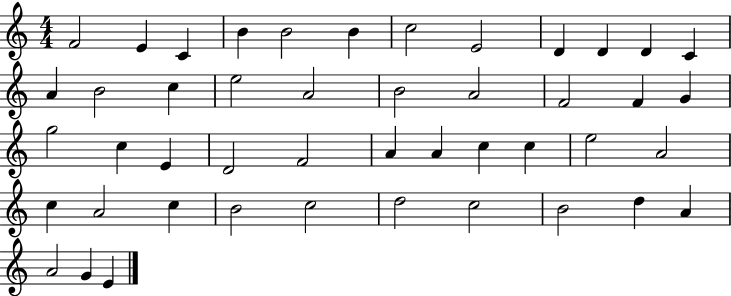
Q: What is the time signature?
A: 4/4